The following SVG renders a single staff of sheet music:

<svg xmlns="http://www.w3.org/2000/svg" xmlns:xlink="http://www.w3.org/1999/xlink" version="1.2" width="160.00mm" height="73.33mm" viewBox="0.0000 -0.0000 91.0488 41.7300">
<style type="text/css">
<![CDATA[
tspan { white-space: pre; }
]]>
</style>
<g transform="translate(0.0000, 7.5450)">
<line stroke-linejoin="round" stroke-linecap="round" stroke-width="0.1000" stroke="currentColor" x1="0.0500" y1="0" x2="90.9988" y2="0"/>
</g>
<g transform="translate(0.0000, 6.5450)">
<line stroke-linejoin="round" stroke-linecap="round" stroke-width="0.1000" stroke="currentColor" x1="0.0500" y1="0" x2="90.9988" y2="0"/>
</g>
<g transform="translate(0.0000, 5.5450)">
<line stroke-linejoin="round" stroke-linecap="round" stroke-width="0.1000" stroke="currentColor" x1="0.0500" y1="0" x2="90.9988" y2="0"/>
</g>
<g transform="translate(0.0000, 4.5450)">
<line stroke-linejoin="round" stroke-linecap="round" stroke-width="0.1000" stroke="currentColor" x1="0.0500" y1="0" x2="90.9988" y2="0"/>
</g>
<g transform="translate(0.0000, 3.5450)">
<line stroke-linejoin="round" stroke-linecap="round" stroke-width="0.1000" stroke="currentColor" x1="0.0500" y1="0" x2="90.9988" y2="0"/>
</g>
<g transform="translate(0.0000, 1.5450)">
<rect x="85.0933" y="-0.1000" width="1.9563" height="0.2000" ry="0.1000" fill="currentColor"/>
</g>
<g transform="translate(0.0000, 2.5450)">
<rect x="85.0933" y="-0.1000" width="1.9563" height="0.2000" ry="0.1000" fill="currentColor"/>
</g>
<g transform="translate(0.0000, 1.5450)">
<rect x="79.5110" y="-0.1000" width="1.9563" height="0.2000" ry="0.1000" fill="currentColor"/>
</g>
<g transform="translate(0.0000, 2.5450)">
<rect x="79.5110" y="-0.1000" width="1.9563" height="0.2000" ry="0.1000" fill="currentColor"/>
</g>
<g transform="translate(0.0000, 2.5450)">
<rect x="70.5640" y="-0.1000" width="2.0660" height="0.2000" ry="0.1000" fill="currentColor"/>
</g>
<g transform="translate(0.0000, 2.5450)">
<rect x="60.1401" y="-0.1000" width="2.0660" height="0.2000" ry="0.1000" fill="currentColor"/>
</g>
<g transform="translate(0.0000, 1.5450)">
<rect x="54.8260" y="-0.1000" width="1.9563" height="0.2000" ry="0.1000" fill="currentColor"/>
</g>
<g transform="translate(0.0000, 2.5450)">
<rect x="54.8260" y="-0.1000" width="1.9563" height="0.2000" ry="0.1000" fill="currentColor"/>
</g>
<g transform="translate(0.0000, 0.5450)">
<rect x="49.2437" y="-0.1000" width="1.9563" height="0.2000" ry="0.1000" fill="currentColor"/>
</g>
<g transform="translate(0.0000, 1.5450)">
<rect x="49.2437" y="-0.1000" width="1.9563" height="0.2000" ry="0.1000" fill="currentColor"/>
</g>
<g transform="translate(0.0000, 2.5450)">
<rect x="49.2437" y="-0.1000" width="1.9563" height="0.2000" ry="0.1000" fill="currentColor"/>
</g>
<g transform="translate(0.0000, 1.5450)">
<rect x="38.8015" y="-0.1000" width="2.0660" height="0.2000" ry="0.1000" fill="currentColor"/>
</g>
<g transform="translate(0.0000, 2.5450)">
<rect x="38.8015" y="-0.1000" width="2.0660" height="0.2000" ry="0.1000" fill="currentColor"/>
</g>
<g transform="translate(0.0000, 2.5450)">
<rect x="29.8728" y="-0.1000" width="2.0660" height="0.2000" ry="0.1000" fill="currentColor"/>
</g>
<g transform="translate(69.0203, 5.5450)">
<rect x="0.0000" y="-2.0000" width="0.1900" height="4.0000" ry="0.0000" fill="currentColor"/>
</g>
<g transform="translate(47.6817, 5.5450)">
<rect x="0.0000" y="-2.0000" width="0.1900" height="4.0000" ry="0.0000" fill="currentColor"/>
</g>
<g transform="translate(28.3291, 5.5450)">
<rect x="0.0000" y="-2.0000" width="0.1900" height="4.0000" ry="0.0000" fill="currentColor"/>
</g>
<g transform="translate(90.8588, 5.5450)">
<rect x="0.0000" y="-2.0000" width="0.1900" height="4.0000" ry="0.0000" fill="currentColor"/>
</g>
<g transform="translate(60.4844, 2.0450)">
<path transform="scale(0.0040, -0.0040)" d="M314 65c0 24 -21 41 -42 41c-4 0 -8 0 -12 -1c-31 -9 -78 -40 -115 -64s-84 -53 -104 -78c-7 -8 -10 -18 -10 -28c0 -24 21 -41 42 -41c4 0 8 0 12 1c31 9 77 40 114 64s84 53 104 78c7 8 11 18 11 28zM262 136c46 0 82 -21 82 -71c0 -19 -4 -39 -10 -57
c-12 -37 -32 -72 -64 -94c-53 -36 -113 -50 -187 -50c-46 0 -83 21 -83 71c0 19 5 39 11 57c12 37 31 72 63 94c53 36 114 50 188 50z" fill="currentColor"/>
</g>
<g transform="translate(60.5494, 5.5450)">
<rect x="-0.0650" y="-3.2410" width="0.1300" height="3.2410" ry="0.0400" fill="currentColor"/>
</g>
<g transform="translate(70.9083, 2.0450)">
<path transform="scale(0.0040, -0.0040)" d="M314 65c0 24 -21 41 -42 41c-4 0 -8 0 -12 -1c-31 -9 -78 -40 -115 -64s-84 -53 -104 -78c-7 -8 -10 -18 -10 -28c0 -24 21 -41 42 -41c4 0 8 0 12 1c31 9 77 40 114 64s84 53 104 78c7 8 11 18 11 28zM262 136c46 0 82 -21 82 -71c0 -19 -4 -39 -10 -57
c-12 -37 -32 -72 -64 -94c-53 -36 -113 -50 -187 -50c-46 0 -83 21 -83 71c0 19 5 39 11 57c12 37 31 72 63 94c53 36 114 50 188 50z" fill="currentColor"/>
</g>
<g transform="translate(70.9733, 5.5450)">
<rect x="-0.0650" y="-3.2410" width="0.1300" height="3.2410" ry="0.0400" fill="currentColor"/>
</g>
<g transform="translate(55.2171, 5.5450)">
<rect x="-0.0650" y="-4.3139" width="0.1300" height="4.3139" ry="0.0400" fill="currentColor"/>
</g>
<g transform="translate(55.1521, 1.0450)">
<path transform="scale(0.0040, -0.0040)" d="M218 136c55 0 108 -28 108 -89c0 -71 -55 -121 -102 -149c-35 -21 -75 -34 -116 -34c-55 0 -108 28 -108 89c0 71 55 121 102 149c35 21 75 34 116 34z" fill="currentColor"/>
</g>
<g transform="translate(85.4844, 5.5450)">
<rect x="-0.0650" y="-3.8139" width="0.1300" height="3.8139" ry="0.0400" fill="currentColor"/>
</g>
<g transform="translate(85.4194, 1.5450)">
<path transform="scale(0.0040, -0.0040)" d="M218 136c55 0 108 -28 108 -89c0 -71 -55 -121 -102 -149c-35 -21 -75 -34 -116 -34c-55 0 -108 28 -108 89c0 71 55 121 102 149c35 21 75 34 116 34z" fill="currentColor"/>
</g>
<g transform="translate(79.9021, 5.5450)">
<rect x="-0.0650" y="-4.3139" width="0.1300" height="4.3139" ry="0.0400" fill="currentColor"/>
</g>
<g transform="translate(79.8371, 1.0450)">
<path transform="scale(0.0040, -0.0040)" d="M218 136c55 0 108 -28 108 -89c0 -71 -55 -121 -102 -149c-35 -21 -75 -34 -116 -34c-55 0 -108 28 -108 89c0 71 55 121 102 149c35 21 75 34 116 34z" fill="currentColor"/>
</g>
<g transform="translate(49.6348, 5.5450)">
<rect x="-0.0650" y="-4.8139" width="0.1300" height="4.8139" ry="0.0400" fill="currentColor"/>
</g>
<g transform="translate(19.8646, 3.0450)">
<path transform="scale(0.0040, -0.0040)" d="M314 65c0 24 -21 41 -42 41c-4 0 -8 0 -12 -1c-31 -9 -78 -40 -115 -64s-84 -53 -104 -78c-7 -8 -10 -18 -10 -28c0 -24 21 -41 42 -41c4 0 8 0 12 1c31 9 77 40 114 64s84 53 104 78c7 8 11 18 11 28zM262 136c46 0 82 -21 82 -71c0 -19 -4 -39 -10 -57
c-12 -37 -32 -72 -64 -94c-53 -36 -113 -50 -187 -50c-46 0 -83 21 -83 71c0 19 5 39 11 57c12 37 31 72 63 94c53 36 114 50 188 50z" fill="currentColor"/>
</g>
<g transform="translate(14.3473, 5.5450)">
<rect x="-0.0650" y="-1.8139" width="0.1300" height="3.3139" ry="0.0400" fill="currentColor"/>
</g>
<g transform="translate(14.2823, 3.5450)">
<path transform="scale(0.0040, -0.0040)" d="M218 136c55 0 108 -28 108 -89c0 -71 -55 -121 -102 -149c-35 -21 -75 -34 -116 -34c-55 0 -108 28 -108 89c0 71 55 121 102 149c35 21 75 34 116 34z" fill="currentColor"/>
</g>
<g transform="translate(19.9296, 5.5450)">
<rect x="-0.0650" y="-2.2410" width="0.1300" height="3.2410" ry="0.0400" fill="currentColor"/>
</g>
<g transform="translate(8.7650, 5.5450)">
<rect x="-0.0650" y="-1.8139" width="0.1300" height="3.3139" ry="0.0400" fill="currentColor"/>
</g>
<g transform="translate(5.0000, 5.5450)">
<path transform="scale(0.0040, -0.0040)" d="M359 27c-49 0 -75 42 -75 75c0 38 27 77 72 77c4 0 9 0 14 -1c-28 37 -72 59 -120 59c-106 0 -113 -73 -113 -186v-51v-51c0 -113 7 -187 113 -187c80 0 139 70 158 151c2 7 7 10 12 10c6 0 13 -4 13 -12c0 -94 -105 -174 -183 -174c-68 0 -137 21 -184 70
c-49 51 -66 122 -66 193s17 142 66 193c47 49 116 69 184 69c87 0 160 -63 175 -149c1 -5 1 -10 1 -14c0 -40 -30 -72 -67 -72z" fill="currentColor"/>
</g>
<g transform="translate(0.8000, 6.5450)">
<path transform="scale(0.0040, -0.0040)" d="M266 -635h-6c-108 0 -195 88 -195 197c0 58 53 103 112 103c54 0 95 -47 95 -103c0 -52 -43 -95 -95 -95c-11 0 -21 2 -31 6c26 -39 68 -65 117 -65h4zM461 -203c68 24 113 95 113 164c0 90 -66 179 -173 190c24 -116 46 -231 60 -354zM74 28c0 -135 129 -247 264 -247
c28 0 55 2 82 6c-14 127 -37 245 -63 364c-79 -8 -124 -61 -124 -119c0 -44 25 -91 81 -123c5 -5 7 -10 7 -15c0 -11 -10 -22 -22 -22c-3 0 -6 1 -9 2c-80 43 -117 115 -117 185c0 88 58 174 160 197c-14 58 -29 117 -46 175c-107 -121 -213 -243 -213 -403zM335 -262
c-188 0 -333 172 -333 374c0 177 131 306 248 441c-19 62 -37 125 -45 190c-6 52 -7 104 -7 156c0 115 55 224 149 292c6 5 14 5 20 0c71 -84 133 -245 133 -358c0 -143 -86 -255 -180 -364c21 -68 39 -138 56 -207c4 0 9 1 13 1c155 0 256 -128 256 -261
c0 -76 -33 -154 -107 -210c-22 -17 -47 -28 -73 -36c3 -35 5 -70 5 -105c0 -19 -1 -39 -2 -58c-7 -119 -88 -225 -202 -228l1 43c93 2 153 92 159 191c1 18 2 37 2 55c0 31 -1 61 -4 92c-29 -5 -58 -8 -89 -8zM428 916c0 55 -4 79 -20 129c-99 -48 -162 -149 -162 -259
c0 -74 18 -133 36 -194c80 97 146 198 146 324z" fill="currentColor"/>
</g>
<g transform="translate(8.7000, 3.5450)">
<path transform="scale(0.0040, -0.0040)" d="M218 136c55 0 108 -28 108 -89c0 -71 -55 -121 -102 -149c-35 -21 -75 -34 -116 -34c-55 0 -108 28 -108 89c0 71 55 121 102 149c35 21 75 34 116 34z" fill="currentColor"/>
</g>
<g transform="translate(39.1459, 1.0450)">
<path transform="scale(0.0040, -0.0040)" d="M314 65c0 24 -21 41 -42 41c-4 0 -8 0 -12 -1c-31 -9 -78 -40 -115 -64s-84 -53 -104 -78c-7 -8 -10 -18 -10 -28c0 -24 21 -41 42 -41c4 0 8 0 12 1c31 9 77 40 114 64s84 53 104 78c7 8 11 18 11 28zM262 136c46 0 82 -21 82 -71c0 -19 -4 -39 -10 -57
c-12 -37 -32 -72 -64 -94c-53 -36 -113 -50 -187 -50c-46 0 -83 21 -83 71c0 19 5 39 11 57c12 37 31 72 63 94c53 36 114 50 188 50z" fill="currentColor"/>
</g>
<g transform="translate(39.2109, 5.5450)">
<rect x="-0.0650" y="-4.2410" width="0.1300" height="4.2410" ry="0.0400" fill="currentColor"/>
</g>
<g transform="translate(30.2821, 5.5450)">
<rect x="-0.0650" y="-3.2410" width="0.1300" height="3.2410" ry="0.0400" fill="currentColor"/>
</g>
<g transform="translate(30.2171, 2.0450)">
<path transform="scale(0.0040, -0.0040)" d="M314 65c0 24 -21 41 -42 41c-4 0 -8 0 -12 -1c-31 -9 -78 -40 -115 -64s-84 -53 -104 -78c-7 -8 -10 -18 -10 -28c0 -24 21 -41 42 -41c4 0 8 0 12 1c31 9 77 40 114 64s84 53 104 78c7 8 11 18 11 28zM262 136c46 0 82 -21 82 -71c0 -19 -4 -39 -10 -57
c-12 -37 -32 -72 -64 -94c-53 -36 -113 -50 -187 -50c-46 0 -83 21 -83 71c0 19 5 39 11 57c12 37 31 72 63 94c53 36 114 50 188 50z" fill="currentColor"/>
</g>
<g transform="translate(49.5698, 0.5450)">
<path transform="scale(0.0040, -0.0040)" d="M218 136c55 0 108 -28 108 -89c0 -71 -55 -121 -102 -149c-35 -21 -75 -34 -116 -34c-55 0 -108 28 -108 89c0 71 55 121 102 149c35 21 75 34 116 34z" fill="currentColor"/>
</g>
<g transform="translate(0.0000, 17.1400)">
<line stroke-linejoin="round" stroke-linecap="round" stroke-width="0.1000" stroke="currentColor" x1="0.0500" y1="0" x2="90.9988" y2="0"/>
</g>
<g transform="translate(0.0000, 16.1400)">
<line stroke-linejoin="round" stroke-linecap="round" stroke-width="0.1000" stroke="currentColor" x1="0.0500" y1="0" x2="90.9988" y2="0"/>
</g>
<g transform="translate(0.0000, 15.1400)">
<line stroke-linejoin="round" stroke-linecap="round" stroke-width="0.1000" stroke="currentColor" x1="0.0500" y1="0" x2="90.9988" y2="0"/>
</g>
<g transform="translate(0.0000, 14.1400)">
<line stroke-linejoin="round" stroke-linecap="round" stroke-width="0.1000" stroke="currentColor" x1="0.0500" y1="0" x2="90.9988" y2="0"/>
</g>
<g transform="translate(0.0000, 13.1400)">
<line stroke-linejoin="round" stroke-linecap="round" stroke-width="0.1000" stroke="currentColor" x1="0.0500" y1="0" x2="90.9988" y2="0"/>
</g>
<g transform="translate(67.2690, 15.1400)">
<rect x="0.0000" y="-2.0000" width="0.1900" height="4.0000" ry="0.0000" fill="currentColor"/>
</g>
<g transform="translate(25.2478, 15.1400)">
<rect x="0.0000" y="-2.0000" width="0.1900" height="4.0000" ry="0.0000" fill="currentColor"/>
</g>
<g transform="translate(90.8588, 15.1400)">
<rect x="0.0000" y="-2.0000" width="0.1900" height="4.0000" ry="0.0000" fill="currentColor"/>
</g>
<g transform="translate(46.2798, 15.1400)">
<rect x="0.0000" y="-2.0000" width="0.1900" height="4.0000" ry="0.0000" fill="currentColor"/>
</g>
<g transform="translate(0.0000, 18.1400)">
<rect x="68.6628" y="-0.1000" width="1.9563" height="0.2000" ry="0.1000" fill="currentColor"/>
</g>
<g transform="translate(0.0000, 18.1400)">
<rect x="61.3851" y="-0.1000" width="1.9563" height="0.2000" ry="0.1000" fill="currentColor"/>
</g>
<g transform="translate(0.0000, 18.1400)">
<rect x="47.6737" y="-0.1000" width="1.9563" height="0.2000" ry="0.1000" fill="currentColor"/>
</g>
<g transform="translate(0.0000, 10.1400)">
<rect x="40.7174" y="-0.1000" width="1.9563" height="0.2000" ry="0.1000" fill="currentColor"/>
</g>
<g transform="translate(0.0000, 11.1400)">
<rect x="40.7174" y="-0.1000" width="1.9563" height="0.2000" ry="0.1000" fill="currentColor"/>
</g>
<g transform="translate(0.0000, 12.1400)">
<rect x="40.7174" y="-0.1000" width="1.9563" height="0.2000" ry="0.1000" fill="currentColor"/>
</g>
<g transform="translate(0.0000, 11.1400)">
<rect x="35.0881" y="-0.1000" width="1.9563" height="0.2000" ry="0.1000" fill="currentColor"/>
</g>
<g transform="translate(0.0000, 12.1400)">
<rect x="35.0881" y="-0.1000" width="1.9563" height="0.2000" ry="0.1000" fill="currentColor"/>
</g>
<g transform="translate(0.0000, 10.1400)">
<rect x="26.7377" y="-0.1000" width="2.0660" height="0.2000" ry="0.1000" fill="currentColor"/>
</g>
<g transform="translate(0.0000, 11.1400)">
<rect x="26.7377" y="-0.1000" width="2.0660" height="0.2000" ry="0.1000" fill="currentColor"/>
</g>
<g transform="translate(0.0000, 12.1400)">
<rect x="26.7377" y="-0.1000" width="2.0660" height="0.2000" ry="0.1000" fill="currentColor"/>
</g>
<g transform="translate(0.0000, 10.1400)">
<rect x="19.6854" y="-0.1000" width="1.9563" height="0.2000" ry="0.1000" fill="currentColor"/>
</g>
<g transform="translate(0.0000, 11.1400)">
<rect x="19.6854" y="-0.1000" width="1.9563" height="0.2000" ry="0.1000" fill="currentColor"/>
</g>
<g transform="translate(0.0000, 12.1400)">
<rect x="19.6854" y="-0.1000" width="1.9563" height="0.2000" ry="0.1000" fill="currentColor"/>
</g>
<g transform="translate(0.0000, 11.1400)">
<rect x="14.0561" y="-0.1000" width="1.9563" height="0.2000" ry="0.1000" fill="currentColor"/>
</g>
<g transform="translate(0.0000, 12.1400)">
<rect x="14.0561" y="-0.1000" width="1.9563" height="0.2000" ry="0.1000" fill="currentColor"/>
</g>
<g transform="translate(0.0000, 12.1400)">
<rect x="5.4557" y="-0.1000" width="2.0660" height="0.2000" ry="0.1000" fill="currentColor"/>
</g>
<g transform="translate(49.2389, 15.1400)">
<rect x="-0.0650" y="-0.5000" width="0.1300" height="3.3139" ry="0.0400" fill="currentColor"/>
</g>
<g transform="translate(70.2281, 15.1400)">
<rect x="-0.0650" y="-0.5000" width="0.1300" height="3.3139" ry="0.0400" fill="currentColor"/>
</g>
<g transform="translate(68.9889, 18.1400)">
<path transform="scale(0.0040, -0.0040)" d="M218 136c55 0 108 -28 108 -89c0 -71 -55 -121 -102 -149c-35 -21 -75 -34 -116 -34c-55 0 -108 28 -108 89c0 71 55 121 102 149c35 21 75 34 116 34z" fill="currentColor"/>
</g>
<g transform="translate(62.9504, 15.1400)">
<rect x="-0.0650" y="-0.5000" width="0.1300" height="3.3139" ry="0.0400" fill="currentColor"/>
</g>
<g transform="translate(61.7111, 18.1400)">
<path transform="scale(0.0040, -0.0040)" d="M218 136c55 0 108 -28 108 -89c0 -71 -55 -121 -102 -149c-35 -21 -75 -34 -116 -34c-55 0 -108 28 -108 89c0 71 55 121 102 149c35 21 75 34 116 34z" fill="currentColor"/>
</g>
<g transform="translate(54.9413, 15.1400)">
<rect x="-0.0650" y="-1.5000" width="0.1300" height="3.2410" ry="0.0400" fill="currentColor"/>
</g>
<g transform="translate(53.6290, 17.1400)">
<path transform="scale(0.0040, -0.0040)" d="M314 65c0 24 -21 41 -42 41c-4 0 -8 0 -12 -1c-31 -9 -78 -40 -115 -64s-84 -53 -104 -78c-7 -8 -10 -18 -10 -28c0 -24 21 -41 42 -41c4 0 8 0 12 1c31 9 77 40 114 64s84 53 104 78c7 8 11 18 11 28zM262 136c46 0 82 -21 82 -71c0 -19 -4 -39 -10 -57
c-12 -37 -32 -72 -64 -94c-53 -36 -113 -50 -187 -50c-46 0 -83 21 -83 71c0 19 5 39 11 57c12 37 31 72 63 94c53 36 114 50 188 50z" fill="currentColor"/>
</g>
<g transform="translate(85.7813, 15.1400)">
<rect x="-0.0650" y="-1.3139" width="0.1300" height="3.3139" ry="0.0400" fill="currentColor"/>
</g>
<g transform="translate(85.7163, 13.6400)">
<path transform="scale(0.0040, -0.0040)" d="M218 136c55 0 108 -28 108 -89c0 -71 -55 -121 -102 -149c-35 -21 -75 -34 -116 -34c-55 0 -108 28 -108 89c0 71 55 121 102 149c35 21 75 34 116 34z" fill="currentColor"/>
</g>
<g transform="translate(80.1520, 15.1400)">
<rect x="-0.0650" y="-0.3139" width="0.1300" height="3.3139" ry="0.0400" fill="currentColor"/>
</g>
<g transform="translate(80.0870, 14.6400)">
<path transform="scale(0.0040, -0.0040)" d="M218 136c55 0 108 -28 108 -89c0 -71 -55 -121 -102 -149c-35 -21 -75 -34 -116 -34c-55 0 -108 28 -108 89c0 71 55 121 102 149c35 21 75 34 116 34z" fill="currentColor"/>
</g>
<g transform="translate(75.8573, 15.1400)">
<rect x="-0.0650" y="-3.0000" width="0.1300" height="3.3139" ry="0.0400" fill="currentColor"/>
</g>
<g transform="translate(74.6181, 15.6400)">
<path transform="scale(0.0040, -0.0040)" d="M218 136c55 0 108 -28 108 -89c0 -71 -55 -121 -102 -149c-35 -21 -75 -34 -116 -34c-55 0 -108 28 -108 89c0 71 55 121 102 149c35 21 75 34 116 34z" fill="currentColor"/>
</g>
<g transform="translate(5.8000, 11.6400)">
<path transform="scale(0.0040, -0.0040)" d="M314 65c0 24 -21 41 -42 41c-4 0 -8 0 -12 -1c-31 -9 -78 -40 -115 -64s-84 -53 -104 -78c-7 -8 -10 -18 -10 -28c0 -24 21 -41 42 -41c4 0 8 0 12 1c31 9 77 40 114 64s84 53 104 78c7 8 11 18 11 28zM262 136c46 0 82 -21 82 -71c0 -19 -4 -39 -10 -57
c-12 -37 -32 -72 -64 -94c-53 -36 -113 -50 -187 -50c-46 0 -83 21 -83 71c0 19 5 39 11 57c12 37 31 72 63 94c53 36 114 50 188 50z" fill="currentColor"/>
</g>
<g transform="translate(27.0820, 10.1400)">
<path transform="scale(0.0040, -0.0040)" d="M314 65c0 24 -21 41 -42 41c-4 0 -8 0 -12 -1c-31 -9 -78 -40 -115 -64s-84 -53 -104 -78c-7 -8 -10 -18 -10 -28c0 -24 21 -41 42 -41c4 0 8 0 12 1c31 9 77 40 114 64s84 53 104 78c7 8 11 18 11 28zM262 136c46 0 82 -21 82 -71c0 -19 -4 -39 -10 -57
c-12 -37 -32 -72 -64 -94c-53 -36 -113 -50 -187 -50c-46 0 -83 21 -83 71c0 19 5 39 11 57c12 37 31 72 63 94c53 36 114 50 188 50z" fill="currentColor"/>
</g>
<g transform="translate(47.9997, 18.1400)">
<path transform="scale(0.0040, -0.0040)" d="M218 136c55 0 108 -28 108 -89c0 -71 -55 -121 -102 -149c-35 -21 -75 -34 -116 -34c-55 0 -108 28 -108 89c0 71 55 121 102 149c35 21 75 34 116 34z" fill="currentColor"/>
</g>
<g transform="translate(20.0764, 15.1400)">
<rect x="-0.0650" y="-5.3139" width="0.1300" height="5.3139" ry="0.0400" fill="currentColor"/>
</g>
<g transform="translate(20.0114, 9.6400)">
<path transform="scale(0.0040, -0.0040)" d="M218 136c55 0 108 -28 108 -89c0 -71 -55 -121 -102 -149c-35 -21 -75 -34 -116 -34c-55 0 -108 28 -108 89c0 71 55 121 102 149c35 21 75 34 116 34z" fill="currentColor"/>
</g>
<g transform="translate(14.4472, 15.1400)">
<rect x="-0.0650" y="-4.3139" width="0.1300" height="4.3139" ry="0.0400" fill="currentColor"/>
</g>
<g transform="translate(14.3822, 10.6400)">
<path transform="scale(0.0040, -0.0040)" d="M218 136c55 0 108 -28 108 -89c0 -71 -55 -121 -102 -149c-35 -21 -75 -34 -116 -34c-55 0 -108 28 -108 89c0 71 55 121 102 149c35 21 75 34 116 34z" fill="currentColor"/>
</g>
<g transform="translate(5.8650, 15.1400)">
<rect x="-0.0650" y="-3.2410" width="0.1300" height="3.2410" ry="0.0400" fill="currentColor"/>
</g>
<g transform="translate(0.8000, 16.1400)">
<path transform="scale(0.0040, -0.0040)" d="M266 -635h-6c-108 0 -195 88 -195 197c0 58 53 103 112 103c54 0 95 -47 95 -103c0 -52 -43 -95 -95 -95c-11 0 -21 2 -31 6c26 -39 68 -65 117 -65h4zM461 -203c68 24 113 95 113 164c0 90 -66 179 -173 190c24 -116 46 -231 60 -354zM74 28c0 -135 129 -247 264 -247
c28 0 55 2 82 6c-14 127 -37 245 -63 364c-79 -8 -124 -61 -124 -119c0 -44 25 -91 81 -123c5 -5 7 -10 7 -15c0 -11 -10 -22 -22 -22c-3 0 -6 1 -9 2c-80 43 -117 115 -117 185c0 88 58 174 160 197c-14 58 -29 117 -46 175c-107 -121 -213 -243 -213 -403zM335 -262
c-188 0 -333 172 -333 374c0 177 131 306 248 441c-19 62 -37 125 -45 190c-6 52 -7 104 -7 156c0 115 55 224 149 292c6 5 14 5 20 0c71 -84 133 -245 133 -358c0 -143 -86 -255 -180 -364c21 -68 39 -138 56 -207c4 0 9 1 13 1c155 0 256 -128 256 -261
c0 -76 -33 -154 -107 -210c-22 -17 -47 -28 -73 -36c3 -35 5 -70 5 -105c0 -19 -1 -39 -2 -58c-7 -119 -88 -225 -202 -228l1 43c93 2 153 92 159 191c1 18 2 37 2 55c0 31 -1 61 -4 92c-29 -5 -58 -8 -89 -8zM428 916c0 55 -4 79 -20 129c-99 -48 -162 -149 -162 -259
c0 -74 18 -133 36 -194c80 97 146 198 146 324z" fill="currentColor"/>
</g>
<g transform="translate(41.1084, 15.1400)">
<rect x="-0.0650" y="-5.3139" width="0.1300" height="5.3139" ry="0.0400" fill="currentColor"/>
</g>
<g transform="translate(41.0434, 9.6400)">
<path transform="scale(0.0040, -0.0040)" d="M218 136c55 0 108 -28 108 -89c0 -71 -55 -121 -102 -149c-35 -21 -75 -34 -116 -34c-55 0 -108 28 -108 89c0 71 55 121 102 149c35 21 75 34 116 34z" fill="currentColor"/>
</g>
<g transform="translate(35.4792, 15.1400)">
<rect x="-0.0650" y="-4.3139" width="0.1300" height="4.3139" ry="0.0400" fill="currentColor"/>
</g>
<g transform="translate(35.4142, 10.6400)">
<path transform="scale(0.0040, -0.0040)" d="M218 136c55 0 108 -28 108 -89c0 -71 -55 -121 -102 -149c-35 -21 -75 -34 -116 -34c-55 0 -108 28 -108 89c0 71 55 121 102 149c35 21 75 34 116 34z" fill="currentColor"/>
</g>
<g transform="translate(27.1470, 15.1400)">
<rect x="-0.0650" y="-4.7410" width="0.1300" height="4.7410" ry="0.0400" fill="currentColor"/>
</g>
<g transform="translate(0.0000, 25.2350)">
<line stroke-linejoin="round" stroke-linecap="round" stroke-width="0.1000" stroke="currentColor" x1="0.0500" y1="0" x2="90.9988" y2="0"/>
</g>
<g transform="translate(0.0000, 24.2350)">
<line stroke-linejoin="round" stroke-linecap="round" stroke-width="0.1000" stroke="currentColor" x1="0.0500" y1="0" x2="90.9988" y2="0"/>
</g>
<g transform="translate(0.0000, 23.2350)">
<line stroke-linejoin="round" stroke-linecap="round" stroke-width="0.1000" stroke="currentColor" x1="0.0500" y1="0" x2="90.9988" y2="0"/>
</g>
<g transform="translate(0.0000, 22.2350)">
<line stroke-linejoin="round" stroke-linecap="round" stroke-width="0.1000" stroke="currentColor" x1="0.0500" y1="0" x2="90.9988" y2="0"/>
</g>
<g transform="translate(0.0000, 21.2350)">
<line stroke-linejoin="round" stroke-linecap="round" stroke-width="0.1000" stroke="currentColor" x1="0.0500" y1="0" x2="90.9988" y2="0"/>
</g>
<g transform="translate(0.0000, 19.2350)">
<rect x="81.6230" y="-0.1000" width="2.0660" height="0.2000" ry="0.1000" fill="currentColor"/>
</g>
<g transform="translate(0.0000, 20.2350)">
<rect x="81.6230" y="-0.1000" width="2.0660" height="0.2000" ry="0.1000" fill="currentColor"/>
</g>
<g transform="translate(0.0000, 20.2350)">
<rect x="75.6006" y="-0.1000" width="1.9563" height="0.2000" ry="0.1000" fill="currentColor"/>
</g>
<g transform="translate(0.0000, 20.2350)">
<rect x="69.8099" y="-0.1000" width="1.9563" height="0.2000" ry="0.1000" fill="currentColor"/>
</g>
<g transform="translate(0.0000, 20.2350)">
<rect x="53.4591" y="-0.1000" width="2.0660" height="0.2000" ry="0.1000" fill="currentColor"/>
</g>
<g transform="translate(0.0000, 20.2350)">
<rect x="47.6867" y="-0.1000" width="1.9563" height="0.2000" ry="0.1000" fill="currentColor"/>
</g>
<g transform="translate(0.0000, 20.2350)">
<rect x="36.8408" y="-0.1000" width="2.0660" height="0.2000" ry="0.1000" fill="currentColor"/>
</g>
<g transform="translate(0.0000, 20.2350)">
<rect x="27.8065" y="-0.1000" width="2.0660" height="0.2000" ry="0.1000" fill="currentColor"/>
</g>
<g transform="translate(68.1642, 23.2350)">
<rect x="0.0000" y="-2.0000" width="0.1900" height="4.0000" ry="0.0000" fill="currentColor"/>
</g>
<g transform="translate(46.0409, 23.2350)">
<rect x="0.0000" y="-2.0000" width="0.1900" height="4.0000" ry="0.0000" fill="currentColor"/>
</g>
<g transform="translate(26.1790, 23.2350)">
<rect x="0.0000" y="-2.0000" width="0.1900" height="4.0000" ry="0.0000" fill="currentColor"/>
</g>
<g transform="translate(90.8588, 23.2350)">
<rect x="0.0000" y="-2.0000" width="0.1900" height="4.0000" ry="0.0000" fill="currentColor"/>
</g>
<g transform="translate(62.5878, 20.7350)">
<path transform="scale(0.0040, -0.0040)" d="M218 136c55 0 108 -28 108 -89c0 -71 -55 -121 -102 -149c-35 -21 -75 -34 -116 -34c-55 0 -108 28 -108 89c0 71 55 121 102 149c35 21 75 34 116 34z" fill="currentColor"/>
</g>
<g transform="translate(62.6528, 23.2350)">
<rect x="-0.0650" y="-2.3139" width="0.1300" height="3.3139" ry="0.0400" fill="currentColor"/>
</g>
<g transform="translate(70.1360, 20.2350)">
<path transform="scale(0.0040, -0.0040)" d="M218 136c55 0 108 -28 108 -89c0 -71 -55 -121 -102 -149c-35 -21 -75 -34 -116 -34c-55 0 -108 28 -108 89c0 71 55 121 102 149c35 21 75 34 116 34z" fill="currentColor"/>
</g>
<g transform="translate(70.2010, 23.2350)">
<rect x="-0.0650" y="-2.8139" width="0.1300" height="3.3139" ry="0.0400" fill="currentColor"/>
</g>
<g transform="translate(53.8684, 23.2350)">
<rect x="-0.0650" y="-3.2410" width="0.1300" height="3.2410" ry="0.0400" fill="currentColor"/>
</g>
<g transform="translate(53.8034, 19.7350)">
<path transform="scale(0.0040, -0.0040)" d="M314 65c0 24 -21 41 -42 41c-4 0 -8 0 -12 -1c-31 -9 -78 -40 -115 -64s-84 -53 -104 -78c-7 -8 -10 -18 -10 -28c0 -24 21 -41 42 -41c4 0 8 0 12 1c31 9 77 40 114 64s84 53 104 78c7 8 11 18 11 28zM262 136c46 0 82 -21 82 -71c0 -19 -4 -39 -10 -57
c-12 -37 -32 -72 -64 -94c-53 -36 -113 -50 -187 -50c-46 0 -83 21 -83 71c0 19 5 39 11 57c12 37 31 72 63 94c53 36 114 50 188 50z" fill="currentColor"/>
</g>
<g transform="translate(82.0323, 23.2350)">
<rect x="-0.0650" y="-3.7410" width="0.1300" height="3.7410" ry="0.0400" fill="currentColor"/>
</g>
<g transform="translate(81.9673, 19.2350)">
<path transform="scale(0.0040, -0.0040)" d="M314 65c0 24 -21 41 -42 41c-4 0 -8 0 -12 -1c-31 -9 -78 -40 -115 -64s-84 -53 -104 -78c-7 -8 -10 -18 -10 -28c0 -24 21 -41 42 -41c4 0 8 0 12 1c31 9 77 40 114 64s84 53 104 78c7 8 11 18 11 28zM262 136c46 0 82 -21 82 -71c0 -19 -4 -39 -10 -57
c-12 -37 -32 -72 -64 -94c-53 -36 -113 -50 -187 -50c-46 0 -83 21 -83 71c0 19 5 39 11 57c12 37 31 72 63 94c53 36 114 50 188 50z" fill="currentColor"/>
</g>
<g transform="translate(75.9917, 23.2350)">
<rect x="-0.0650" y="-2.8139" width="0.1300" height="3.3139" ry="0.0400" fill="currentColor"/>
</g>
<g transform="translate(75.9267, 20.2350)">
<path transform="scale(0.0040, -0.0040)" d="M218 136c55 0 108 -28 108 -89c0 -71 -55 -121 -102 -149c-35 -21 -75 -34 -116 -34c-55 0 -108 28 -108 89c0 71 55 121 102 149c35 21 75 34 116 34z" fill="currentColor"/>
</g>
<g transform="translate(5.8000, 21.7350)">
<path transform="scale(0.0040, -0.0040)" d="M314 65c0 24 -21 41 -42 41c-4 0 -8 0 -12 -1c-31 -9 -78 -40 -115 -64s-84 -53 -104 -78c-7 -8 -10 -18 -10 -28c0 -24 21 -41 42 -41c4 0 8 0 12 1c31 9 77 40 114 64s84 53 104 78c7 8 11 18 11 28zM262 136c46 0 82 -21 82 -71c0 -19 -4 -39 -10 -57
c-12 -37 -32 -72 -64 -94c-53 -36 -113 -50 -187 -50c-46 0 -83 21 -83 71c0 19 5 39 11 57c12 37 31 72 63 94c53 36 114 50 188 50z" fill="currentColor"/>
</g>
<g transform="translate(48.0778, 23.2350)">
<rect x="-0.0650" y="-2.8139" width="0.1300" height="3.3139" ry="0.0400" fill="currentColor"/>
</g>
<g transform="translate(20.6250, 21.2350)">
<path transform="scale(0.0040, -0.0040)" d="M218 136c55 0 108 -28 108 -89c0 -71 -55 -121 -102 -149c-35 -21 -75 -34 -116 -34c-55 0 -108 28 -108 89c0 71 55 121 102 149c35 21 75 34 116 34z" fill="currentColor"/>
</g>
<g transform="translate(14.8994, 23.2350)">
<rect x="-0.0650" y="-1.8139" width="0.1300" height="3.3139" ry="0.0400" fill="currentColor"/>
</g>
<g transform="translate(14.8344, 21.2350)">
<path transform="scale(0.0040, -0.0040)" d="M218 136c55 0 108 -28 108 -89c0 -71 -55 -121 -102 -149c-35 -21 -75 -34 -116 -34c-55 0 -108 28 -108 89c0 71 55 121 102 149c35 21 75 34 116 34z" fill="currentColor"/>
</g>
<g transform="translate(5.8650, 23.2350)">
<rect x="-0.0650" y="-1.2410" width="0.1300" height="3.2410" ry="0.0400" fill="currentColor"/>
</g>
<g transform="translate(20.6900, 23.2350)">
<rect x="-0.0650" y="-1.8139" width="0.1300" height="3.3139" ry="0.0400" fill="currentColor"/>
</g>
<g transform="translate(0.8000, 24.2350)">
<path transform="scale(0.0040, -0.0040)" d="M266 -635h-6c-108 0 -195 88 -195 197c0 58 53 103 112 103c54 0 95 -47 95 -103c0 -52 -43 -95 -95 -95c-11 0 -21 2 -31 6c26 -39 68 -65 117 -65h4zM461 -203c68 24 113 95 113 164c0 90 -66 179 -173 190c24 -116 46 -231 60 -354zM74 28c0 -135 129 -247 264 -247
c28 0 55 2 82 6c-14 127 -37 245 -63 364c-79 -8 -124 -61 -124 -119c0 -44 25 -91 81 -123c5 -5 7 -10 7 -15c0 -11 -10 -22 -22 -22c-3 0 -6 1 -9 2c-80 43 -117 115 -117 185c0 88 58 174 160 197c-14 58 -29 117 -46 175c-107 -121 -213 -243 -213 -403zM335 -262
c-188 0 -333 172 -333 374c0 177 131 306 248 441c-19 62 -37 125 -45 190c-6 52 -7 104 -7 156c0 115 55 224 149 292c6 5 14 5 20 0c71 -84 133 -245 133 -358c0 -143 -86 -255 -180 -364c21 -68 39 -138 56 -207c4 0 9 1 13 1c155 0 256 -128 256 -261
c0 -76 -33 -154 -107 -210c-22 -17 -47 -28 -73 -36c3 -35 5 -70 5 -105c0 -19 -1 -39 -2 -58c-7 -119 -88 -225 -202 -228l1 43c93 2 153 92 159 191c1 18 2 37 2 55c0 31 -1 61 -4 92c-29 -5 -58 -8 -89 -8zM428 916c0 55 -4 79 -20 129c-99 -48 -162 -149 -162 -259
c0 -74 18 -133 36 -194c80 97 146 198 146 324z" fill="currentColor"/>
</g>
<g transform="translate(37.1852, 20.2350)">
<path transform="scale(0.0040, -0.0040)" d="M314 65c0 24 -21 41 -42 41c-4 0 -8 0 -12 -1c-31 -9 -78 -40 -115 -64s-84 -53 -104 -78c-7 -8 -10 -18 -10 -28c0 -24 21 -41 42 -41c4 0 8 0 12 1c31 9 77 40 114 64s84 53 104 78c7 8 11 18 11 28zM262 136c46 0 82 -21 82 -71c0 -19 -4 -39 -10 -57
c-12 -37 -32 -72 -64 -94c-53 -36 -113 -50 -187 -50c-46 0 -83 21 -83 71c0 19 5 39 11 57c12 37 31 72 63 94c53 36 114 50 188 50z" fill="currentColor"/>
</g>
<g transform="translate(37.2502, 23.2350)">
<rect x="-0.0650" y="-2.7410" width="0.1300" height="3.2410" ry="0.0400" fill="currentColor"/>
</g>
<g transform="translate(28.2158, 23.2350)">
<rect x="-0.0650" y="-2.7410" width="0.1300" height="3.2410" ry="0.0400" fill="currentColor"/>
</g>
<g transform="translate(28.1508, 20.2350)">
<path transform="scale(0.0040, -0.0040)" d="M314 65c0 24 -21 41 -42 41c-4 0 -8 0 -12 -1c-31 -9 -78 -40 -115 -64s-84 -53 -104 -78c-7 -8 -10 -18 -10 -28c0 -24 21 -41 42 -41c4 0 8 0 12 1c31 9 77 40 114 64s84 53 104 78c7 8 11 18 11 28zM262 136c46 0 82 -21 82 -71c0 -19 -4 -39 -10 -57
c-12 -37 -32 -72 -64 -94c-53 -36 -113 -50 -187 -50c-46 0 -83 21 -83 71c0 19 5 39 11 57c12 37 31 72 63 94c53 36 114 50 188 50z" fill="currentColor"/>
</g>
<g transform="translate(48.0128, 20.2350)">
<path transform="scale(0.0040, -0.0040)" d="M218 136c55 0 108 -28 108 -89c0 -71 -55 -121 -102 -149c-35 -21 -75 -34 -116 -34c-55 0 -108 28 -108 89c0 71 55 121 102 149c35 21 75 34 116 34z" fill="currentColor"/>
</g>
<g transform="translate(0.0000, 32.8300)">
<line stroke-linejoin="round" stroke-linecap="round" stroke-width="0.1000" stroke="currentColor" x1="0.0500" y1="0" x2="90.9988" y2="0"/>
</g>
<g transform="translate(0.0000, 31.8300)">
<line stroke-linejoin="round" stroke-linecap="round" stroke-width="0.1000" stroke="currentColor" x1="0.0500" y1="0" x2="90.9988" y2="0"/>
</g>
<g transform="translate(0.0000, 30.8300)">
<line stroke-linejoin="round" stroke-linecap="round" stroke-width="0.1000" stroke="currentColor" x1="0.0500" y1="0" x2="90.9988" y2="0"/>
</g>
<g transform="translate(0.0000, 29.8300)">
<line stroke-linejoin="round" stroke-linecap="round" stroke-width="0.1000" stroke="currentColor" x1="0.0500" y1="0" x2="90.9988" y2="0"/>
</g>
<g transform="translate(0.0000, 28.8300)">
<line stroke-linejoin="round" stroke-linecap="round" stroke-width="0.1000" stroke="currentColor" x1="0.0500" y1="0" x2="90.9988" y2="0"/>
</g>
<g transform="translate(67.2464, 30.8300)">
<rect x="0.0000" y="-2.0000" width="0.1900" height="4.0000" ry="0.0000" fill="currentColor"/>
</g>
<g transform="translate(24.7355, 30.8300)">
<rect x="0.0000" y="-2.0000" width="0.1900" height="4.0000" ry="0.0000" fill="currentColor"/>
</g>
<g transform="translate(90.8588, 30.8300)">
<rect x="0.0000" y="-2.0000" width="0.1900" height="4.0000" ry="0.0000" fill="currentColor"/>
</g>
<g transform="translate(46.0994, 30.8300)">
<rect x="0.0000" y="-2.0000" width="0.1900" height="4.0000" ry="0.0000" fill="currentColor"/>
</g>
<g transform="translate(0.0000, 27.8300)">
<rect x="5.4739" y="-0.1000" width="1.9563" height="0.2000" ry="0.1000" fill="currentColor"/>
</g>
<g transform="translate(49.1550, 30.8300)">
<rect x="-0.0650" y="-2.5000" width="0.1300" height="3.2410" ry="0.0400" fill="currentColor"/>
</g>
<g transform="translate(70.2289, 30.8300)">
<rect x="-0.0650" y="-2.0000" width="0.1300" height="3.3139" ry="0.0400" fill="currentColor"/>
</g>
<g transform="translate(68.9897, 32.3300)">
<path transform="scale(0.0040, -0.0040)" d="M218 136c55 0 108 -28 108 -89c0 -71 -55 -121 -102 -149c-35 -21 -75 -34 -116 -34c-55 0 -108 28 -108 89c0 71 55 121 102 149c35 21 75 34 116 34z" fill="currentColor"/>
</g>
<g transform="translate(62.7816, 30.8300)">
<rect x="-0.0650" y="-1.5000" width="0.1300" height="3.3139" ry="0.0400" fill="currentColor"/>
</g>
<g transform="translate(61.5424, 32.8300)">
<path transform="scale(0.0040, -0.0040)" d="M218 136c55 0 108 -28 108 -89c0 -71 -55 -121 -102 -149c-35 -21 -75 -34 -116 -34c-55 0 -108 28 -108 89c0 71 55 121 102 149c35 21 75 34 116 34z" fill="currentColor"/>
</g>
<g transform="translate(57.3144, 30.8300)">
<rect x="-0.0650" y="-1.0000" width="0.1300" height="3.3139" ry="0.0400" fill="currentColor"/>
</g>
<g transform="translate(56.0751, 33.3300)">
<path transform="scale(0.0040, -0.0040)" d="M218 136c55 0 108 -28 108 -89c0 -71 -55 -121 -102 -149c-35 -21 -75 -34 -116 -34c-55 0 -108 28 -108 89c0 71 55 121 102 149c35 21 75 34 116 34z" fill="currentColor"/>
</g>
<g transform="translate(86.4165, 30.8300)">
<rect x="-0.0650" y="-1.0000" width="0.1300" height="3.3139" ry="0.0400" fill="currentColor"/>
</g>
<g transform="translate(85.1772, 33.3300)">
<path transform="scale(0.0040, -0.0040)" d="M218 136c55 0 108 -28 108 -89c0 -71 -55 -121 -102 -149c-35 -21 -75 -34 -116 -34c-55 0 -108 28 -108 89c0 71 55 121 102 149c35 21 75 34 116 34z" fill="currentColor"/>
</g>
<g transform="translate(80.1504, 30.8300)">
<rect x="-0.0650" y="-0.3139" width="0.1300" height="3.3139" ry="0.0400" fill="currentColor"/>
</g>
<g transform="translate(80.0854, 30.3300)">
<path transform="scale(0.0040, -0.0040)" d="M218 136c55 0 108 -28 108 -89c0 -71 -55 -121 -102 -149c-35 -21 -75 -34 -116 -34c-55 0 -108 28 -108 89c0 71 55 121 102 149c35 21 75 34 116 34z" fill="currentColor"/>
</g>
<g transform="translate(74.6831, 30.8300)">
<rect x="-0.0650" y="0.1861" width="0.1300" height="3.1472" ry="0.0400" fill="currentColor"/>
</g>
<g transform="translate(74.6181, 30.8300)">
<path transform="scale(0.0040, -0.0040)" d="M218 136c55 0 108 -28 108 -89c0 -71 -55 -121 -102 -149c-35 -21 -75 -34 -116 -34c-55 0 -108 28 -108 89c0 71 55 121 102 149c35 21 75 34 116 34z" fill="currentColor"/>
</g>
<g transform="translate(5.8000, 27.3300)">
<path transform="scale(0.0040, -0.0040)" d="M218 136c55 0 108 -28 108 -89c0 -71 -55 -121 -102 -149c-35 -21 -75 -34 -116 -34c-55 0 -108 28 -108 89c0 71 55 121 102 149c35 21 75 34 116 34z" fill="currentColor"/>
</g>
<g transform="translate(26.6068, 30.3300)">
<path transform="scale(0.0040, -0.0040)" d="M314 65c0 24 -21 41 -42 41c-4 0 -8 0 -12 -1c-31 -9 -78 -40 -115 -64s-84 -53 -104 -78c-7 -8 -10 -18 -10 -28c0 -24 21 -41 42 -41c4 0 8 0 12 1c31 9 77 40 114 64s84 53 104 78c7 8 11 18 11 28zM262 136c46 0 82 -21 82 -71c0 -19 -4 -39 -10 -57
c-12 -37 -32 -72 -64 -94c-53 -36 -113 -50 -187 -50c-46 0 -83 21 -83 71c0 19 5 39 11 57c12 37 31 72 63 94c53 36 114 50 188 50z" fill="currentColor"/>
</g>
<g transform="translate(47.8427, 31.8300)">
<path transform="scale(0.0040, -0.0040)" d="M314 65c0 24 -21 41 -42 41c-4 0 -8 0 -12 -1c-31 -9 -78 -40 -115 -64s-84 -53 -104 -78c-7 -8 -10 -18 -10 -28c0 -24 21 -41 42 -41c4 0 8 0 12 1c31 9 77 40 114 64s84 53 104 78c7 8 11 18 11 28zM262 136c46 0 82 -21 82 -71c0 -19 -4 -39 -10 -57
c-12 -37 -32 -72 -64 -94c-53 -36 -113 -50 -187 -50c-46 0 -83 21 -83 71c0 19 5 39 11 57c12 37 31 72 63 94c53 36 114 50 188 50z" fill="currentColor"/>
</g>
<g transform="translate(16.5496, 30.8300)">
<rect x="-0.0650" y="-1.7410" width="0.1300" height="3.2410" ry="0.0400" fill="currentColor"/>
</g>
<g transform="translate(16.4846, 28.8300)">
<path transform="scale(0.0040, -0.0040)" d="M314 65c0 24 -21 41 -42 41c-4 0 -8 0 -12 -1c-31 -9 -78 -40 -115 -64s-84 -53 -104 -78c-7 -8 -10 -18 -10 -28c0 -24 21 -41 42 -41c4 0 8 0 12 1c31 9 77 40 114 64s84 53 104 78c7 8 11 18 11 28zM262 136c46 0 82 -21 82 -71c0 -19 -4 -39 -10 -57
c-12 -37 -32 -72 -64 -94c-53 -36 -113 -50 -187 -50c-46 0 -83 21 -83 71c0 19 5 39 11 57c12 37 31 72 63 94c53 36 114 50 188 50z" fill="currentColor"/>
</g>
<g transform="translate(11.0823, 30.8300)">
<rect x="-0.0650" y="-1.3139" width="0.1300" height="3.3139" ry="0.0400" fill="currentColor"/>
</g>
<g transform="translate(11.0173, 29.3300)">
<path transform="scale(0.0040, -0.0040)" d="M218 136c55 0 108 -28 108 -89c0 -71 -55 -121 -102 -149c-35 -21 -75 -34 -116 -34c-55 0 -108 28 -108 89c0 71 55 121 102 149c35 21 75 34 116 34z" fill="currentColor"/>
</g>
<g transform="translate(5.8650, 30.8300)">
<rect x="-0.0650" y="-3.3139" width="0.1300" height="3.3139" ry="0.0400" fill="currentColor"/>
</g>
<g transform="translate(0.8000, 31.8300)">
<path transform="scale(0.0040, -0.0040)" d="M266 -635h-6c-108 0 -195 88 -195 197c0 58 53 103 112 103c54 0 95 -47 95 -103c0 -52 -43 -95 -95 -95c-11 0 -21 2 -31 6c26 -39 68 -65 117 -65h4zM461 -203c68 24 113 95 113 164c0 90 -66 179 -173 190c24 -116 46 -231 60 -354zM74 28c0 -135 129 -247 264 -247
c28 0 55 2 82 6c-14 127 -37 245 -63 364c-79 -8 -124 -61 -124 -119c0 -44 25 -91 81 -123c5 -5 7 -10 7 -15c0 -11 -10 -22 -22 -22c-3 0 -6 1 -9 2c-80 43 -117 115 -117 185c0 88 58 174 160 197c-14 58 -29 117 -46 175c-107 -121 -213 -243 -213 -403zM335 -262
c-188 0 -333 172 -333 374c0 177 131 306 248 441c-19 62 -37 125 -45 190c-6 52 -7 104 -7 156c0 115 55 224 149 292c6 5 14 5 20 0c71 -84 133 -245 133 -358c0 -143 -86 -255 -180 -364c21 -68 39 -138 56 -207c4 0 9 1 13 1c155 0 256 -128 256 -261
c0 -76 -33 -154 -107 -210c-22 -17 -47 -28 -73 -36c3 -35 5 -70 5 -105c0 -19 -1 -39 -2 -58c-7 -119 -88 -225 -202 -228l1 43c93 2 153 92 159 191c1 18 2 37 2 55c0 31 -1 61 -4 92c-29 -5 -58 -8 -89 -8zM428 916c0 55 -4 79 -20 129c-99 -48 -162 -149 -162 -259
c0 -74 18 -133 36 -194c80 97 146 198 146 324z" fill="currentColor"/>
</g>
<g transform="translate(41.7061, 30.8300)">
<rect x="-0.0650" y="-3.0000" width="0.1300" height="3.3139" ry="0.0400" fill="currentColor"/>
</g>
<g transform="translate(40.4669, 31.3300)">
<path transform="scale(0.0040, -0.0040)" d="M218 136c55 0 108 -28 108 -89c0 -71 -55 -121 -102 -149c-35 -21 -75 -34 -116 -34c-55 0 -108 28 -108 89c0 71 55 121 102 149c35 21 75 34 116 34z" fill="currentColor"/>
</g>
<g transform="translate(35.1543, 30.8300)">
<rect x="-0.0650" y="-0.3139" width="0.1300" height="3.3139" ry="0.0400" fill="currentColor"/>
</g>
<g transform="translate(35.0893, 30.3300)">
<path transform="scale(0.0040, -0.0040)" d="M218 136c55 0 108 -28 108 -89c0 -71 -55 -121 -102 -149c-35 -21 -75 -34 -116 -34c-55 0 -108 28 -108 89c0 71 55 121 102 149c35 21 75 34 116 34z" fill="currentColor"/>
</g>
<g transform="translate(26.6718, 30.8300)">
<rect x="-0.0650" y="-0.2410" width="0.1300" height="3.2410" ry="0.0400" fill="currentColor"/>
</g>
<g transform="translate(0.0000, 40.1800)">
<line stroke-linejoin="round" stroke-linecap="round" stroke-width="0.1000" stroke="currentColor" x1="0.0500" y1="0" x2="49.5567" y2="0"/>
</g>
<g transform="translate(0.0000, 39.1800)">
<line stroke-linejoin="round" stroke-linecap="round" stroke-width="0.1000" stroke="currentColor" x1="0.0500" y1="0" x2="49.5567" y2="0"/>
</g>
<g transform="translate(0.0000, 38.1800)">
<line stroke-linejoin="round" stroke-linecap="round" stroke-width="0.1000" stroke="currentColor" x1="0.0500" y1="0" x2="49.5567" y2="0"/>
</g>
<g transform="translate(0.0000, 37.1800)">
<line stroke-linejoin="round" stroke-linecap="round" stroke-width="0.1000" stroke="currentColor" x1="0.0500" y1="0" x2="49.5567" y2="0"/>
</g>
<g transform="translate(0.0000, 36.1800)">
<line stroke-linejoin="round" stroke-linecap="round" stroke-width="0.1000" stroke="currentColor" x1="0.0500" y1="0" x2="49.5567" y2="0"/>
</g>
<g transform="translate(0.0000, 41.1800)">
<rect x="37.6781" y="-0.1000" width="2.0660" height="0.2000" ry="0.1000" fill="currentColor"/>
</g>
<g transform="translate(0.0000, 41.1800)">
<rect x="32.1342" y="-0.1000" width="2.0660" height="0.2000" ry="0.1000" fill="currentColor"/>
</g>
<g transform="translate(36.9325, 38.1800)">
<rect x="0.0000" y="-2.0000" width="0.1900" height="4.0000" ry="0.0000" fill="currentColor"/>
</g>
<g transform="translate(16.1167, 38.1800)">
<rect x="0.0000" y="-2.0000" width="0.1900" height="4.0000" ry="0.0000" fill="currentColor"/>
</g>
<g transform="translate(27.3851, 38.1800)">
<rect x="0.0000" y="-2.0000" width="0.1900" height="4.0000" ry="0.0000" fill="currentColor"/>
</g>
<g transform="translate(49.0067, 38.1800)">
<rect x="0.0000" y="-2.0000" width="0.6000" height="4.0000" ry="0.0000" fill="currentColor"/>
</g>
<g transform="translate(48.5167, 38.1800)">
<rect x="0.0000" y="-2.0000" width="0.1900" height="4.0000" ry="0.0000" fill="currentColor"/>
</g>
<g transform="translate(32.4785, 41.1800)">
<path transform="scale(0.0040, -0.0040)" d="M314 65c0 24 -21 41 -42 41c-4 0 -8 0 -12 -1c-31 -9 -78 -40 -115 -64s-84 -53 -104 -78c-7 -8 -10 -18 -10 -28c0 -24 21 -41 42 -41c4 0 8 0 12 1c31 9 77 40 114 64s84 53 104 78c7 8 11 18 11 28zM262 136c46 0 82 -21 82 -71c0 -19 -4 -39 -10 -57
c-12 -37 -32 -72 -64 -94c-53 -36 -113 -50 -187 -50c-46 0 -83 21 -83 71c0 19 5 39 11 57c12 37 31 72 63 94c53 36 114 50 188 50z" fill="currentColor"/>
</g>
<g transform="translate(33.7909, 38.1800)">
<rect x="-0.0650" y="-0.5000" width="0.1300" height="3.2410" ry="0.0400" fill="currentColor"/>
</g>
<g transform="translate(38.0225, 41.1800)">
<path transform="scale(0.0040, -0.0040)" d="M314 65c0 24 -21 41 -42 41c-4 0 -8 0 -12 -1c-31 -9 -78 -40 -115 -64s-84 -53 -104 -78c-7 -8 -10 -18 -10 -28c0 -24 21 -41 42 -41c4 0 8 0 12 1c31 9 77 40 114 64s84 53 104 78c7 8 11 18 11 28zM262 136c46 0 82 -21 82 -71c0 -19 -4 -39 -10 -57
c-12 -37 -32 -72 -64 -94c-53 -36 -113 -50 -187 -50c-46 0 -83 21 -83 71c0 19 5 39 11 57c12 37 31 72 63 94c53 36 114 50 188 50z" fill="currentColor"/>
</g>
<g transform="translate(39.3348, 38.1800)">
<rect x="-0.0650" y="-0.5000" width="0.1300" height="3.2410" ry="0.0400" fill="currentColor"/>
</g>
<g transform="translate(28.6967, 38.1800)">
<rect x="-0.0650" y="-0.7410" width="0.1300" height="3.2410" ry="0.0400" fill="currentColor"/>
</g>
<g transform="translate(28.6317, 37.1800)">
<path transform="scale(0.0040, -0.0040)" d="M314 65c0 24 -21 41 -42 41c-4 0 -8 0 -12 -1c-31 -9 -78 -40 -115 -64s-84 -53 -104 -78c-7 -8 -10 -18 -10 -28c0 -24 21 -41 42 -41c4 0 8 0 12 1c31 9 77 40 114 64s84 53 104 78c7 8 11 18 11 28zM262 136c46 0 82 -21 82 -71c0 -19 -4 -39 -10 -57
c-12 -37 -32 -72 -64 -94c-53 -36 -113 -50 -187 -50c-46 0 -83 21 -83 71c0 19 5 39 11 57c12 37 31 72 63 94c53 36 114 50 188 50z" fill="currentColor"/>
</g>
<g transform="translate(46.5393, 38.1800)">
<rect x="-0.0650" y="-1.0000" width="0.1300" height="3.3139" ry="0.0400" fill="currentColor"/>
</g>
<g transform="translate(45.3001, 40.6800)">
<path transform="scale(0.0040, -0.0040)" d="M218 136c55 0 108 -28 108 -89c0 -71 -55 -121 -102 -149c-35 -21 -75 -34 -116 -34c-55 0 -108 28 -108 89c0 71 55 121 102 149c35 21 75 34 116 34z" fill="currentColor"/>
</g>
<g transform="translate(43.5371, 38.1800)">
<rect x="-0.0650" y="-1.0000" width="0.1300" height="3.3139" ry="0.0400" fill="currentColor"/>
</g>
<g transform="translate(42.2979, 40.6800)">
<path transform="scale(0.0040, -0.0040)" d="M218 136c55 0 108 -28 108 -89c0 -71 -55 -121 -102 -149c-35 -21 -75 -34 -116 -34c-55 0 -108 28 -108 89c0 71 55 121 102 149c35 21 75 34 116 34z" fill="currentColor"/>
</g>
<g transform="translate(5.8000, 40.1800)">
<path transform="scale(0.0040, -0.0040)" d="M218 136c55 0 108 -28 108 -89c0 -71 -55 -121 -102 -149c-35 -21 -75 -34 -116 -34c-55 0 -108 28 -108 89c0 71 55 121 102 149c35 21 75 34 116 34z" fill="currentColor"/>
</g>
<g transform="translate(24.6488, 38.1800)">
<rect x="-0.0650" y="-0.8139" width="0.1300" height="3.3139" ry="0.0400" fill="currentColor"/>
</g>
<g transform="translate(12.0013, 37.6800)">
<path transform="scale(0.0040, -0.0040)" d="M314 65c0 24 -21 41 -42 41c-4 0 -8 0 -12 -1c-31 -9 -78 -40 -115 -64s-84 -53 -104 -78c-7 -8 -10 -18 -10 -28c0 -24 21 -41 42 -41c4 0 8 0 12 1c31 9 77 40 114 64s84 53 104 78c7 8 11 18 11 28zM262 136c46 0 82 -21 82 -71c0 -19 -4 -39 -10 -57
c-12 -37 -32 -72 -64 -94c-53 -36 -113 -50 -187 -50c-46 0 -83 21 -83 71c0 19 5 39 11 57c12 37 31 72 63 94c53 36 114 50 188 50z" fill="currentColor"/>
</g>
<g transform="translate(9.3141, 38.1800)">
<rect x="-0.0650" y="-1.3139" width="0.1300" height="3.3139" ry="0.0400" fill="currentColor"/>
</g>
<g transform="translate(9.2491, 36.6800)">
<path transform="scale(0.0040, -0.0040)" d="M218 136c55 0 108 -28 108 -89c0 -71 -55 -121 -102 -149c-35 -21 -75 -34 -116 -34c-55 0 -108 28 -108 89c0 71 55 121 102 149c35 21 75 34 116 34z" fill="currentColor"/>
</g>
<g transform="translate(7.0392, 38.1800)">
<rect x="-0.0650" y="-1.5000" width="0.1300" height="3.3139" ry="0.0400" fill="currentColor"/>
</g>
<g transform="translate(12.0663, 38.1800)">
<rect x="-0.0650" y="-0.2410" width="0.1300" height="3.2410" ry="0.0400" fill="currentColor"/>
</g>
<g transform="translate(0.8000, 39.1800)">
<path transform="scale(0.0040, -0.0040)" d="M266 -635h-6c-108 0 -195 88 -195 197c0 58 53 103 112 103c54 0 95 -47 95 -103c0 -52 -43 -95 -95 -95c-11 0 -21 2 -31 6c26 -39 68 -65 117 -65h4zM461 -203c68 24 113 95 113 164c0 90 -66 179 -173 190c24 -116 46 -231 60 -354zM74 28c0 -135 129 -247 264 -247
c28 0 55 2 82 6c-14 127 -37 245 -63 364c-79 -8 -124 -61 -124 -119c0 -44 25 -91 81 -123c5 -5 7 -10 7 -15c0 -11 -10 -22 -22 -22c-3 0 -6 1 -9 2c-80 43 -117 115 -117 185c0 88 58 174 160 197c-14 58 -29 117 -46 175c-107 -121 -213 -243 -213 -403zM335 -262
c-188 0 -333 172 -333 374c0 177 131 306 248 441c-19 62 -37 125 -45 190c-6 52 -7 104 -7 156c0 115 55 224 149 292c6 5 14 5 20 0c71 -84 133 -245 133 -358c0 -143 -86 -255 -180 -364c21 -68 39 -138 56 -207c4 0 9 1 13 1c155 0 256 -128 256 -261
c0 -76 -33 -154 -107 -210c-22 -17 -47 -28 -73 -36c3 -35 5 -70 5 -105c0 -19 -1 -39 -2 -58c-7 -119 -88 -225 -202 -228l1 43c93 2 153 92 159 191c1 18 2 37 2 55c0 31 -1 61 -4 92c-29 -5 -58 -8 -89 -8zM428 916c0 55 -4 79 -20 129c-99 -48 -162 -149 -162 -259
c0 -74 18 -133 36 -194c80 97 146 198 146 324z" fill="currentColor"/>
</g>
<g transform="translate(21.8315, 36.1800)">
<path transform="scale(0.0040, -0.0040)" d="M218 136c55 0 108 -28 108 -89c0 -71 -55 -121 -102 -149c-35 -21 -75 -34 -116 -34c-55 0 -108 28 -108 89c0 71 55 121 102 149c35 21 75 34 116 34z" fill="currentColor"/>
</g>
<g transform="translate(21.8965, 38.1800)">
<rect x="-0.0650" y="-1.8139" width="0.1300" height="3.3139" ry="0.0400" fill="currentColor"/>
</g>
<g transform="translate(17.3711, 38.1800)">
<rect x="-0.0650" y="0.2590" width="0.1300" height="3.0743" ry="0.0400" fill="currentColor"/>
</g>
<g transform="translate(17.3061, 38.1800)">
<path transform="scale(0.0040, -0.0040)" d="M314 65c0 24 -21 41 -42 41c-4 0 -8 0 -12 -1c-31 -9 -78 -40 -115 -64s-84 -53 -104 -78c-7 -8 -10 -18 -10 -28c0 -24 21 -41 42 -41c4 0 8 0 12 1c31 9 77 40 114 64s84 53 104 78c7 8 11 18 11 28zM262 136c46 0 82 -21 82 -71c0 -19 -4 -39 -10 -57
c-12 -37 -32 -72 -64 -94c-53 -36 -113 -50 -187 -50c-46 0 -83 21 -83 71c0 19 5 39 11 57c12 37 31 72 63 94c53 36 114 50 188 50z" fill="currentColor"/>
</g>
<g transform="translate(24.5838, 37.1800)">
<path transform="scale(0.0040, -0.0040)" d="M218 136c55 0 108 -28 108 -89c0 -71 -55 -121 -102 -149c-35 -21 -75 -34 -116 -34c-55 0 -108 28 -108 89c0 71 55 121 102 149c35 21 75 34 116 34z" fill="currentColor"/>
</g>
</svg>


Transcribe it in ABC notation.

X:1
T:
M:C
L:1/8
K:C
f2 f2 g4 | b4 d'4 | e'2 d'2 b4 | b4 d'2 c'2 |
b4 d'2 f'2 | e'4 d'2 f'2 | C2 E4 C2 | C2 A2 c2 e2 |
e4 f2 f2 | a4 a4 | a2 b4 g2 | a2 a2 c'4 |
b2 e2 f4 | c4 c2 A2 | G4 D2 E2 | F2 B2 c2 D2 |
E2 e2 c4 | B4 f2 d2 | d4 C4 | C4 D2 D2 |]